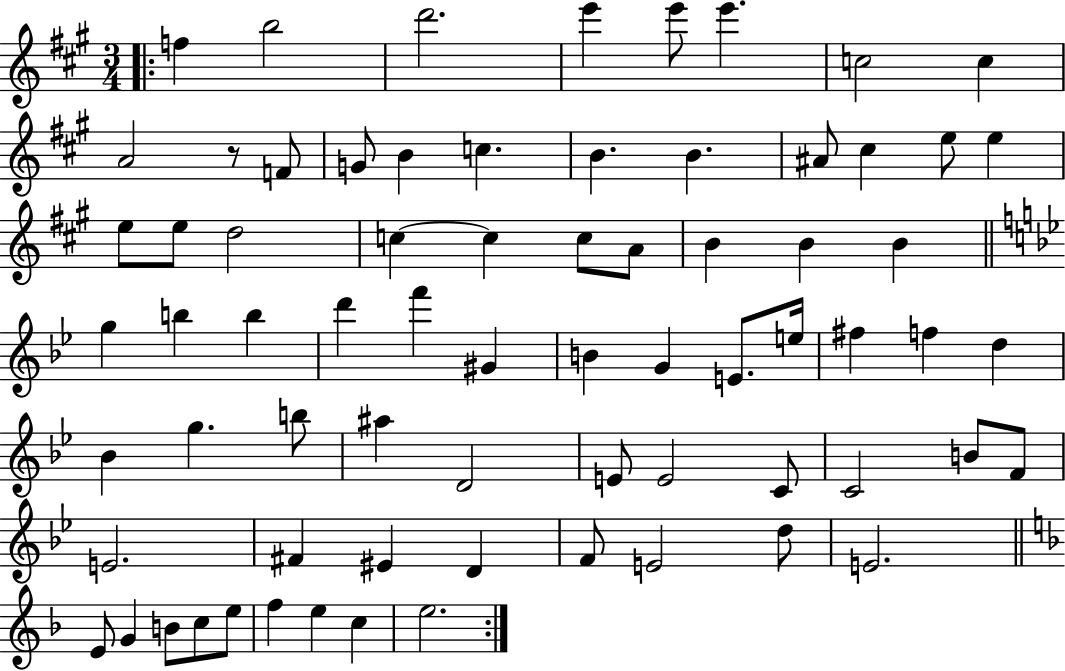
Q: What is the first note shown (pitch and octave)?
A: F5